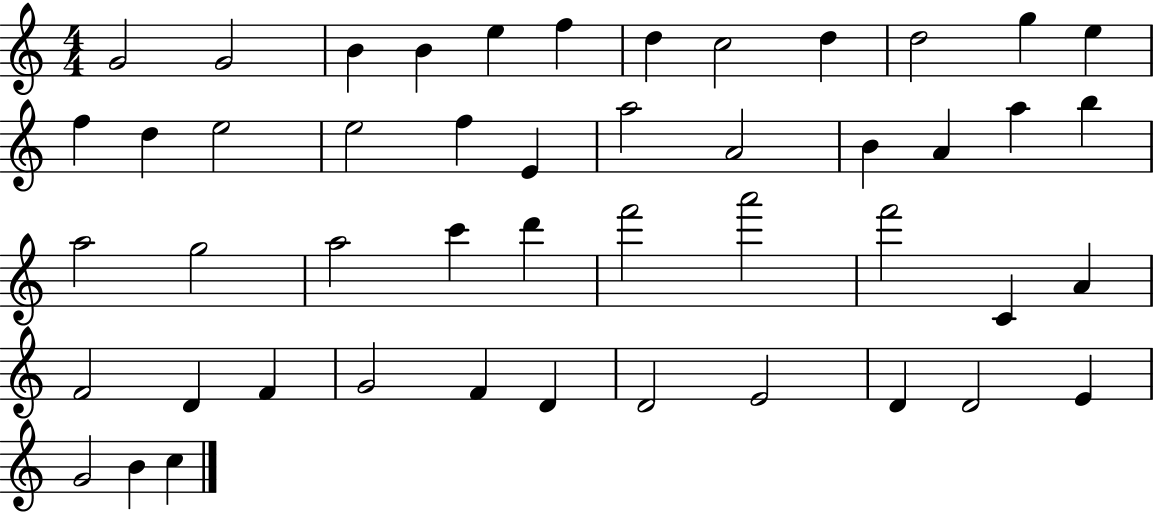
{
  \clef treble
  \numericTimeSignature
  \time 4/4
  \key c \major
  g'2 g'2 | b'4 b'4 e''4 f''4 | d''4 c''2 d''4 | d''2 g''4 e''4 | \break f''4 d''4 e''2 | e''2 f''4 e'4 | a''2 a'2 | b'4 a'4 a''4 b''4 | \break a''2 g''2 | a''2 c'''4 d'''4 | f'''2 a'''2 | f'''2 c'4 a'4 | \break f'2 d'4 f'4 | g'2 f'4 d'4 | d'2 e'2 | d'4 d'2 e'4 | \break g'2 b'4 c''4 | \bar "|."
}